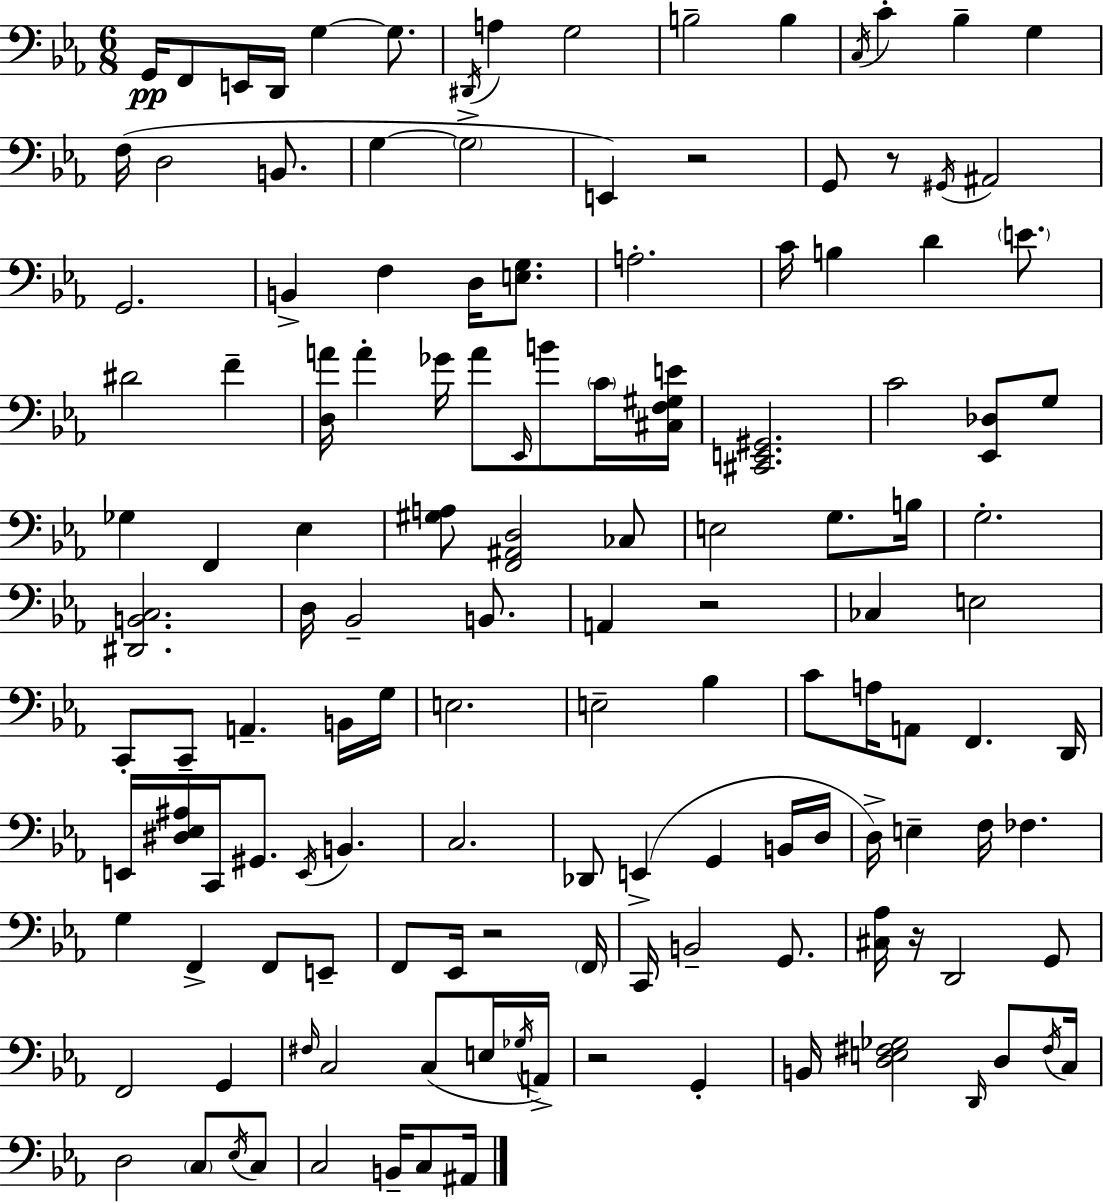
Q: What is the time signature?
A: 6/8